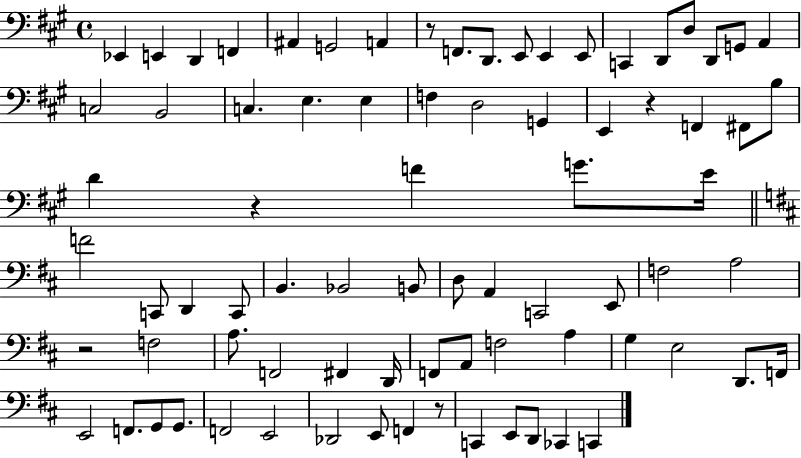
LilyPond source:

{
  \clef bass
  \time 4/4
  \defaultTimeSignature
  \key a \major
  ees,4 e,4 d,4 f,4 | ais,4 g,2 a,4 | r8 f,8. d,8. e,8 e,4 e,8 | c,4 d,8 d8 d,8 g,8 a,4 | \break c2 b,2 | c4. e4. e4 | f4 d2 g,4 | e,4 r4 f,4 fis,8 b8 | \break d'4 r4 f'4 g'8. e'16 | \bar "||" \break \key d \major f'2 c,8 d,4 c,8 | b,4. bes,2 b,8 | d8 a,4 c,2 e,8 | f2 a2 | \break r2 f2 | a8. f,2 fis,4 d,16 | f,8 a,8 f2 a4 | g4 e2 d,8. f,16 | \break e,2 f,8. g,8 g,8. | f,2 e,2 | des,2 e,8 f,4 r8 | c,4 e,8 d,8 ces,4 c,4 | \break \bar "|."
}